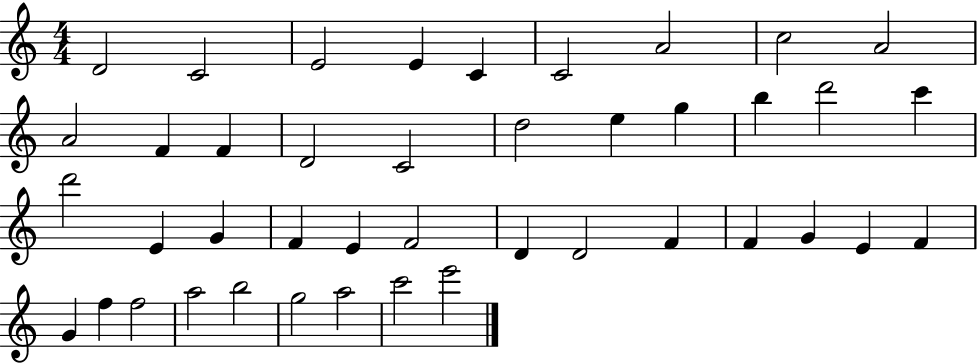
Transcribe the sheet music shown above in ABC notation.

X:1
T:
M:4/4
L:1/8
K:C
D4 C4 | E4 E2 C2 | C4 A4 | c4 A4 |
A4 F2 F2 | D4 C4 | d4 e2 g2 | b2 d'4 c'2 |
d'4 E2 G2 | F2 E2 F4 | D2 D4 F2 | F2 G2 E2 F2 |
G2 f2 f4 | a4 b4 | g4 a4 | c'4 e'4 |]